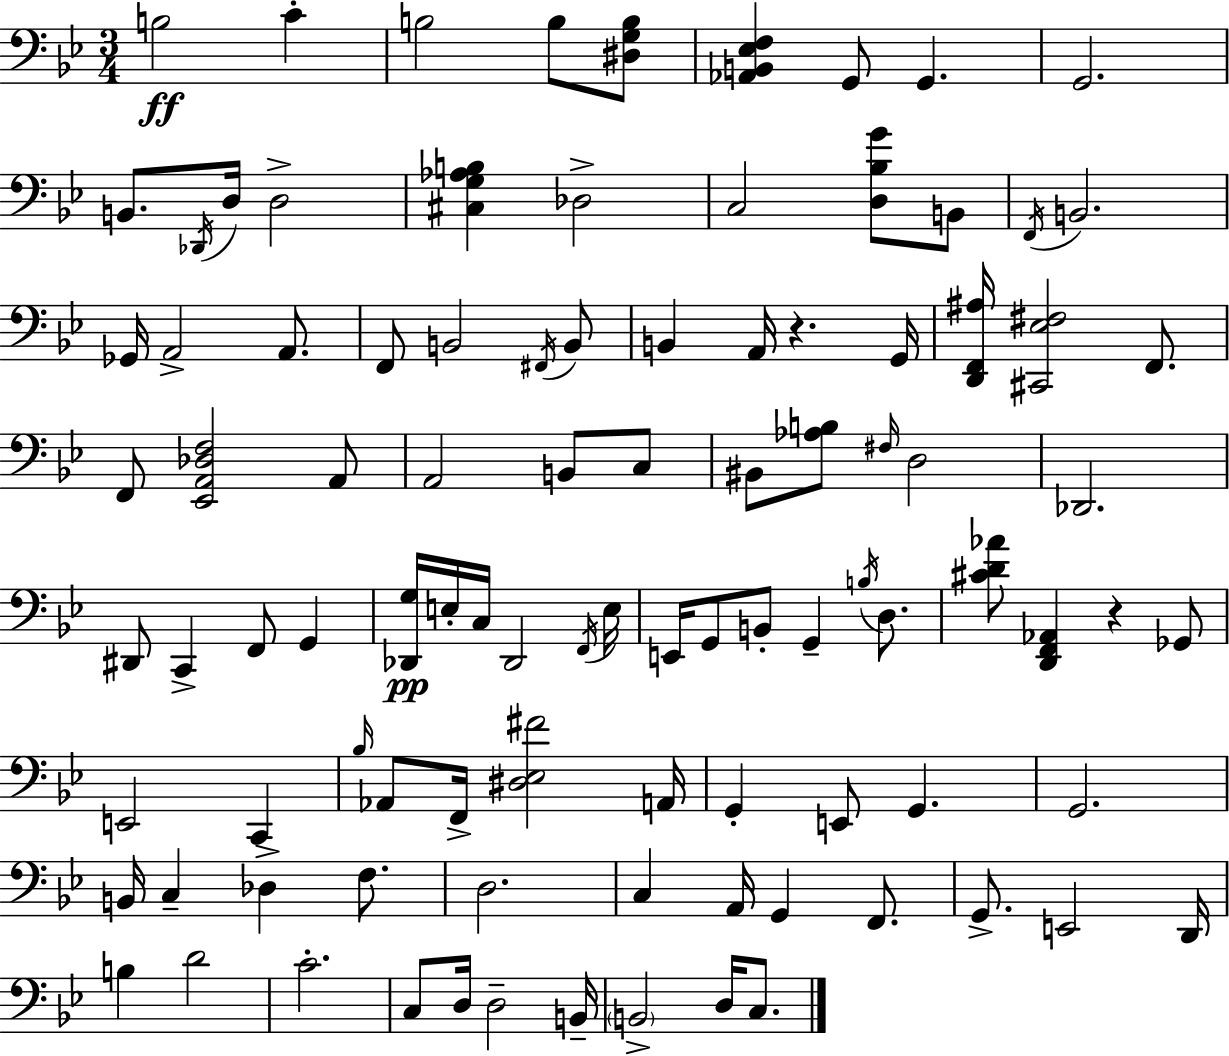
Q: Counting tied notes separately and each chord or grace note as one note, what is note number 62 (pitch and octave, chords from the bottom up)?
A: [D2,F2,Ab2]